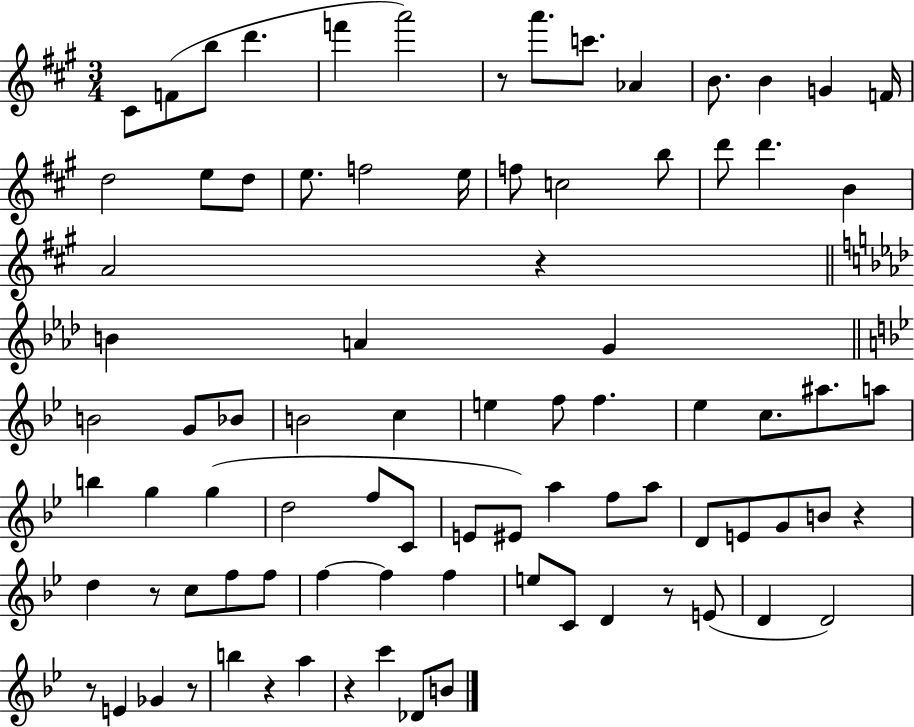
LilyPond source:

{
  \clef treble
  \numericTimeSignature
  \time 3/4
  \key a \major
  cis'8 f'8( b''8 d'''4. | f'''4 a'''2) | r8 a'''8. c'''8. aes'4 | b'8. b'4 g'4 f'16 | \break d''2 e''8 d''8 | e''8. f''2 e''16 | f''8 c''2 b''8 | d'''8 d'''4. b'4 | \break a'2 r4 | \bar "||" \break \key f \minor b'4 a'4 g'4 | \bar "||" \break \key g \minor b'2 g'8 bes'8 | b'2 c''4 | e''4 f''8 f''4. | ees''4 c''8. ais''8. a''8 | \break b''4 g''4 g''4( | d''2 f''8 c'8 | e'8 eis'8) a''4 f''8 a''8 | d'8 e'8 g'8 b'8 r4 | \break d''4 r8 c''8 f''8 f''8 | f''4~ f''4 f''4 | e''8 c'8 d'4 r8 e'8( | d'4 d'2) | \break r8 e'4 ges'4 r8 | b''4 r4 a''4 | r4 c'''4 des'8 b'8 | \bar "|."
}